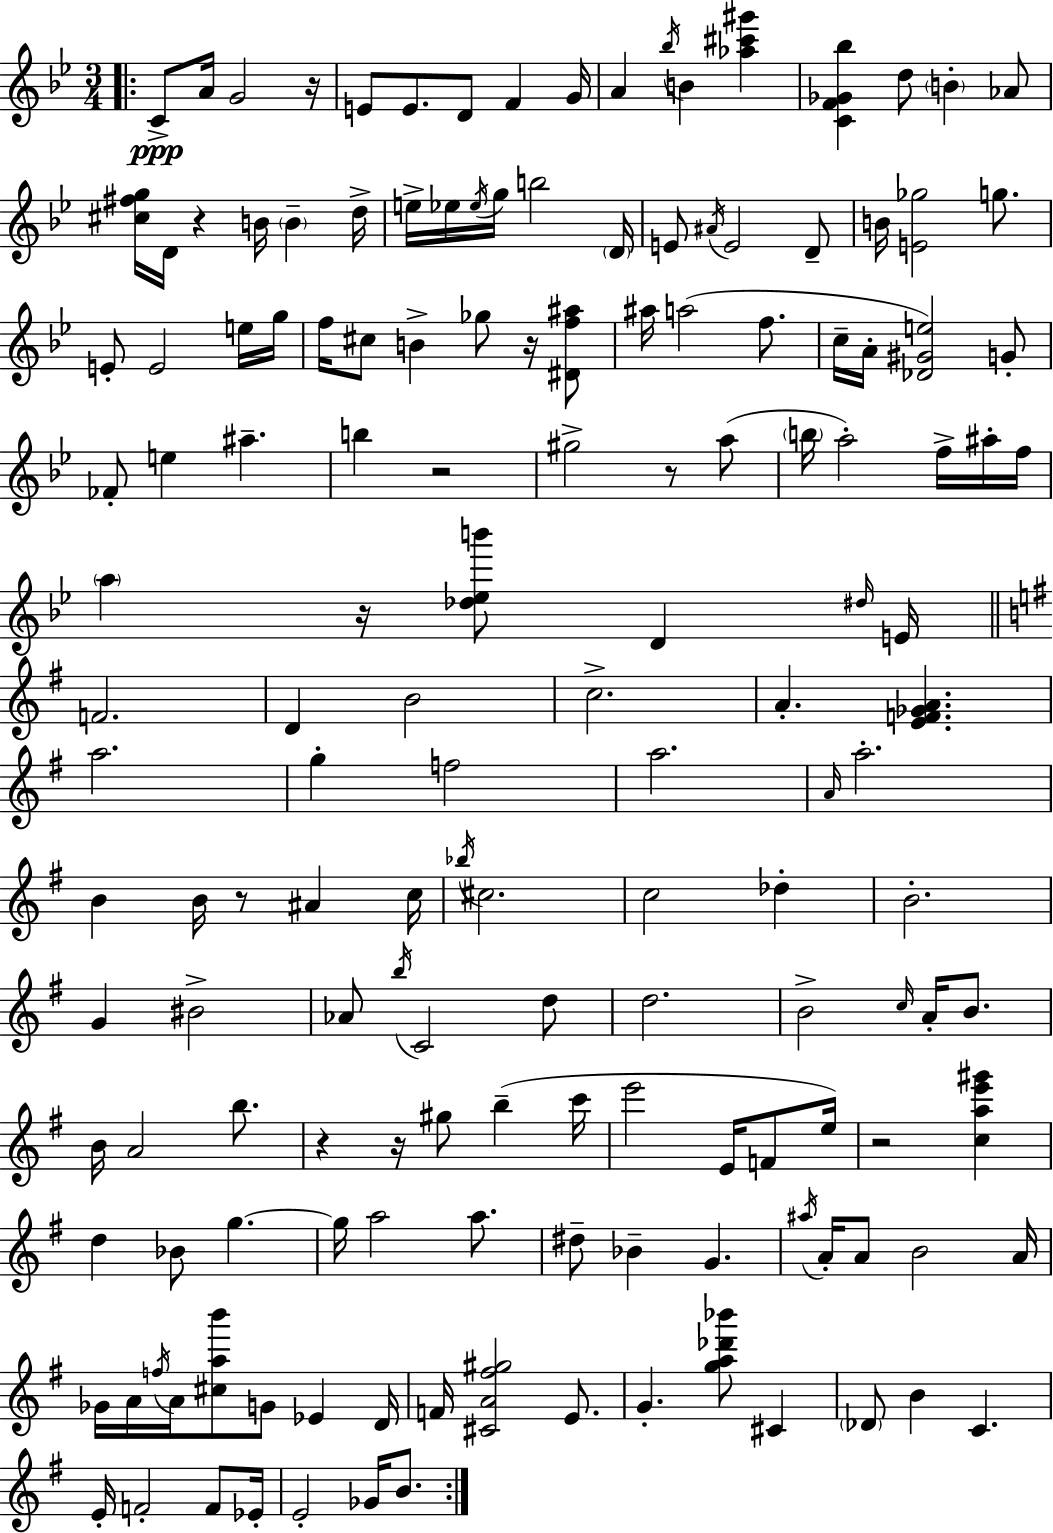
{
  \clef treble
  \numericTimeSignature
  \time 3/4
  \key bes \major
  \repeat volta 2 { \bar ".|:" c'8->\ppp a'16 g'2 r16 | e'8 e'8. d'8 f'4 g'16 | a'4 \acciaccatura { bes''16 } b'4 <aes'' cis''' gis'''>4 | <c' f' ges' bes''>4 d''8 \parenthesize b'4-. aes'8 | \break <cis'' fis'' g''>16 d'16 r4 b'16 \parenthesize b'4-- d''16-> | e''16-> ees''16 \acciaccatura { ees''16 } g''16 b''2 \parenthesize d'16 | e'8 \acciaccatura { ais'16 } e'2 d'8-- | b'16 <e' ges''>2 g''8. | \break e'8-. e'2 e''16 g''16 | f''16 cis''8 b'4-> ges''8 r16 <dis' f'' ais''>8 | ais''16 a''2( f''8. | c''16-- a'16-. <des' gis' e''>2) g'8-. | \break fes'8-. e''4 ais''4.-- | b''4 r2 | gis''2-> r8 a''8( | \parenthesize b''16 a''2-.) f''16-> ais''16-. f''16 | \break \parenthesize a''4 r16 <des'' ees'' b'''>8 d'4 \grace { dis''16 } e'16 | \bar "||" \break \key g \major f'2. | d'4 b'2 | c''2.-> | a'4.-. <e' f' ges' a'>4. | \break a''2. | g''4-. f''2 | a''2. | \grace { a'16 } a''2.-. | \break b'4 b'16 r8 ais'4 c''16 | \acciaccatura { bes''16 } cis''2. | c''2 des''4-. | b'2.-. | \break g'4 bis'2-> | aes'8 \acciaccatura { b''16 } c'2 d''8 | d''2. | b'2-> \grace { c''16 } a'16-. b'8. | \break b'16 a'2 b''8. | r4 r16 gis''8 b''4--( c'''16 | e'''2 e'16 f'8 e''16) | r2 <c'' a'' e''' gis'''>4 | \break d''4 bes'8 g''4.~ | g''16 a''2 a''8. | dis''8-- bes'4-- g'4. | \acciaccatura { ais''16 } a'16-. a'8 b'2 a'16 | \break ges'16 a'16 \acciaccatura { f''16 } a'16 <cis'' a'' b'''>8 g'8 ees'4 d'16 | f'16 <cis' a' fis'' gis''>2 e'8. | g'4.-. <g'' a'' des''' bes'''>8 cis'4 | \parenthesize des'8 b'4 c'4. | \break e'16-. f'2-. f'8 ees'16-. | e'2-. ges'16 b'8. | }
}